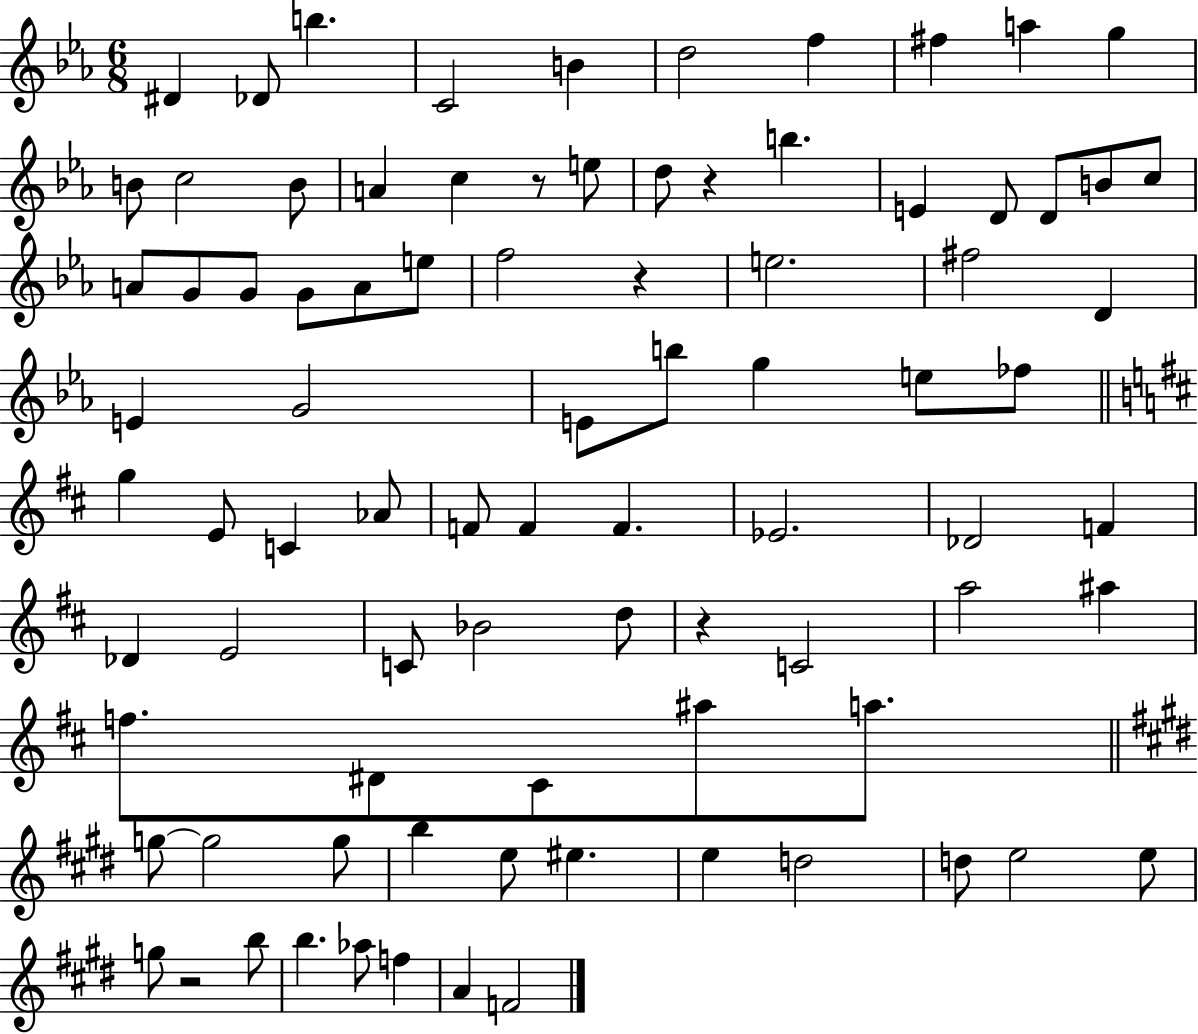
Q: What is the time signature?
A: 6/8